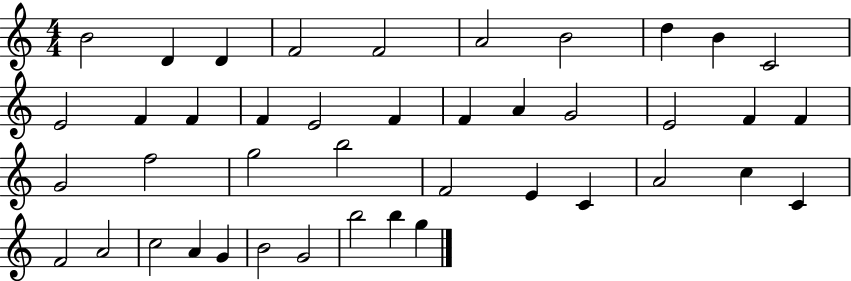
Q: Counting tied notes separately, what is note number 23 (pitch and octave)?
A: G4